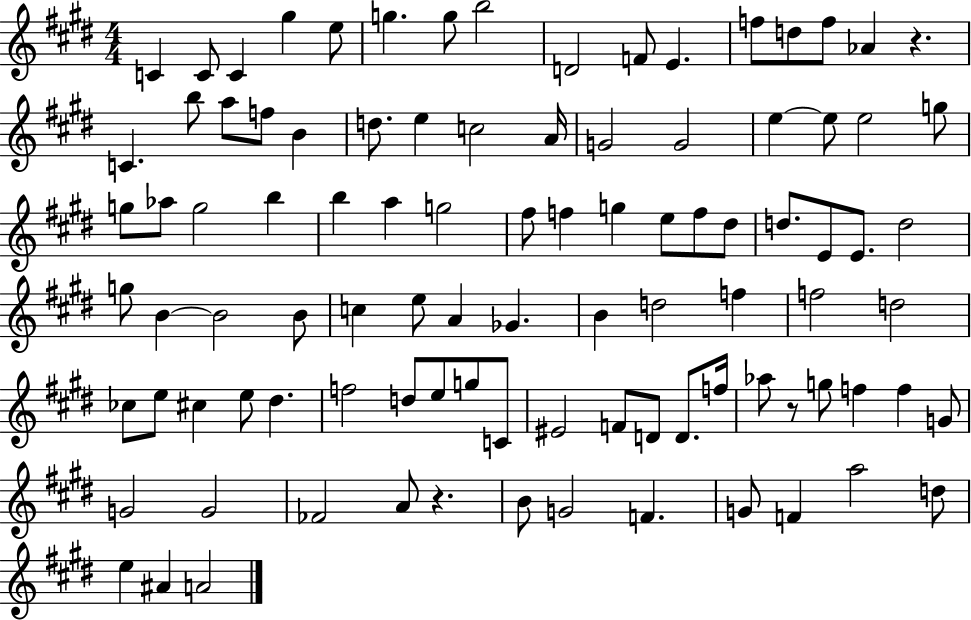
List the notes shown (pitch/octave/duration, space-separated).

C4/q C4/e C4/q G#5/q E5/e G5/q. G5/e B5/h D4/h F4/e E4/q. F5/e D5/e F5/e Ab4/q R/q. C4/q. B5/e A5/e F5/e B4/q D5/e. E5/q C5/h A4/s G4/h G4/h E5/q E5/e E5/h G5/e G5/e Ab5/e G5/h B5/q B5/q A5/q G5/h F#5/e F5/q G5/q E5/e F5/e D#5/e D5/e. E4/e E4/e. D5/h G5/e B4/q B4/h B4/e C5/q E5/e A4/q Gb4/q. B4/q D5/h F5/q F5/h D5/h Cb5/e E5/e C#5/q E5/e D#5/q. F5/h D5/e E5/e G5/e C4/e E#4/h F4/e D4/e D4/e. F5/s Ab5/e R/e G5/e F5/q F5/q G4/e G4/h G4/h Fb4/h A4/e R/q. B4/e G4/h F4/q. G4/e F4/q A5/h D5/e E5/q A#4/q A4/h